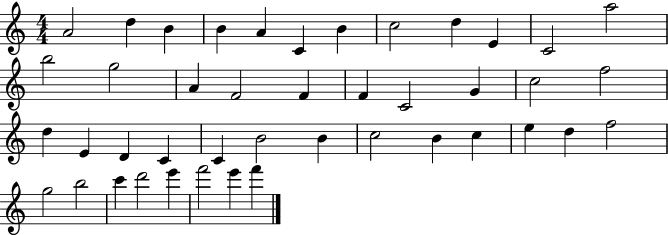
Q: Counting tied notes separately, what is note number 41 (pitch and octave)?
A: F6